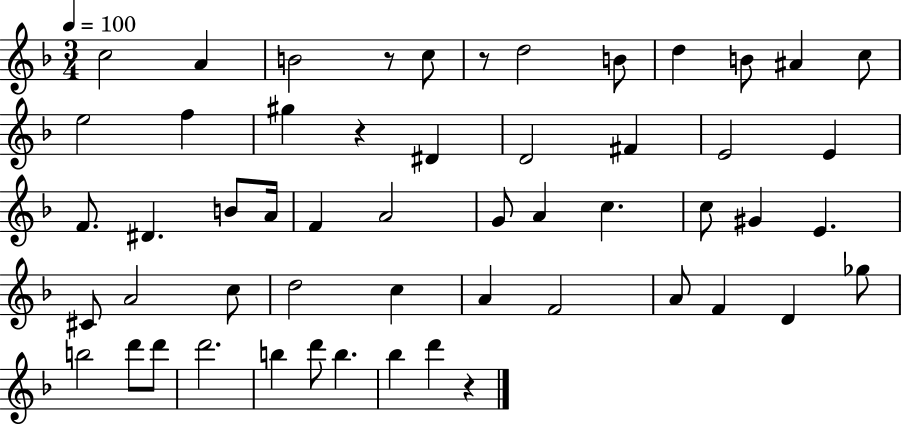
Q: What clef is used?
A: treble